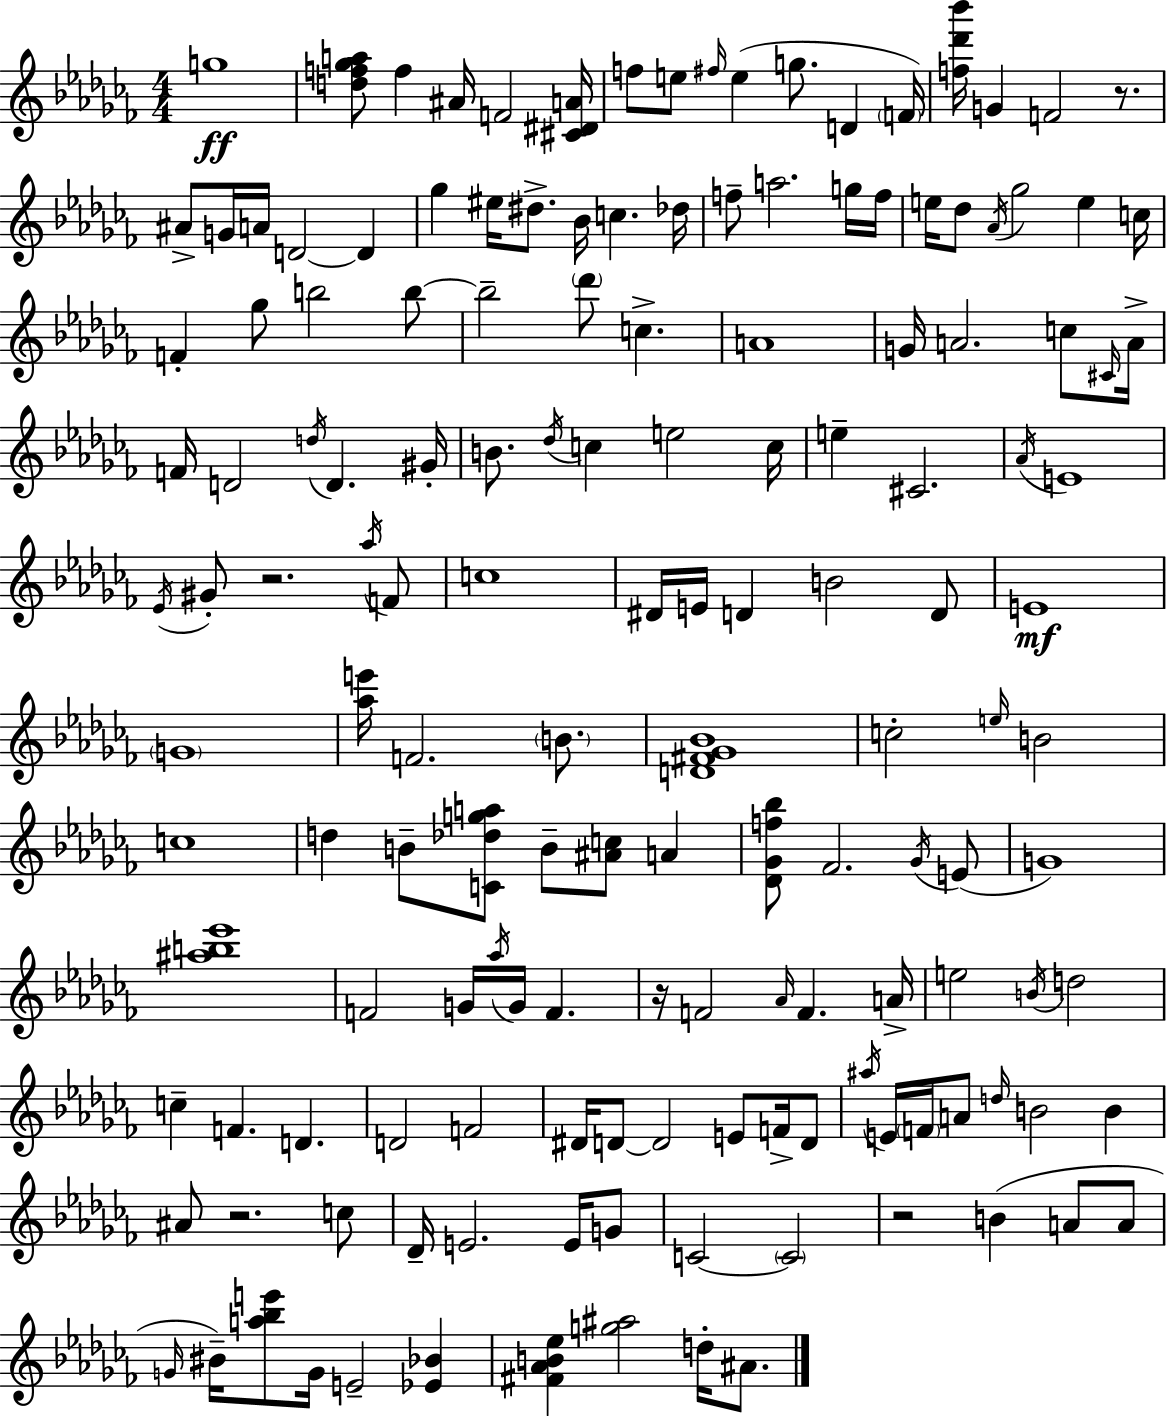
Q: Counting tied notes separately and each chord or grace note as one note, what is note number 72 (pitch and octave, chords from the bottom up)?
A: D4